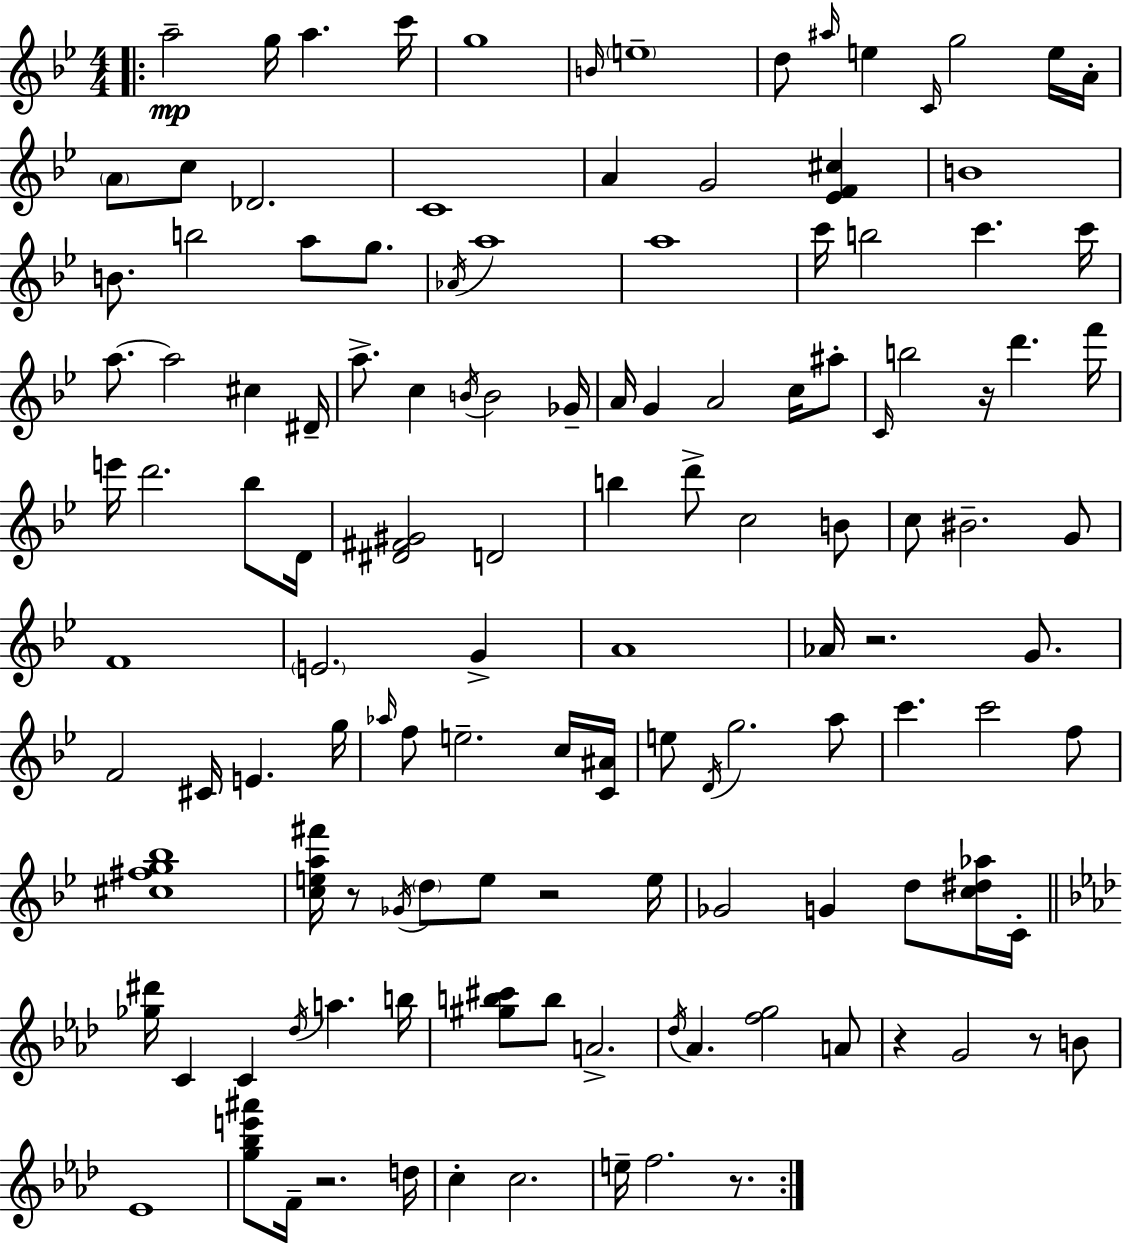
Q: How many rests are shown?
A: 8